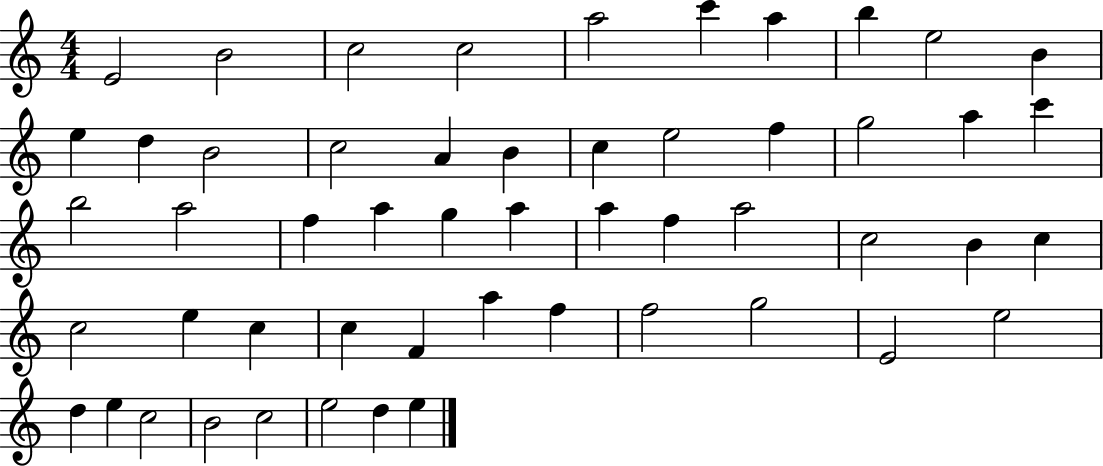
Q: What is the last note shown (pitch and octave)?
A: E5